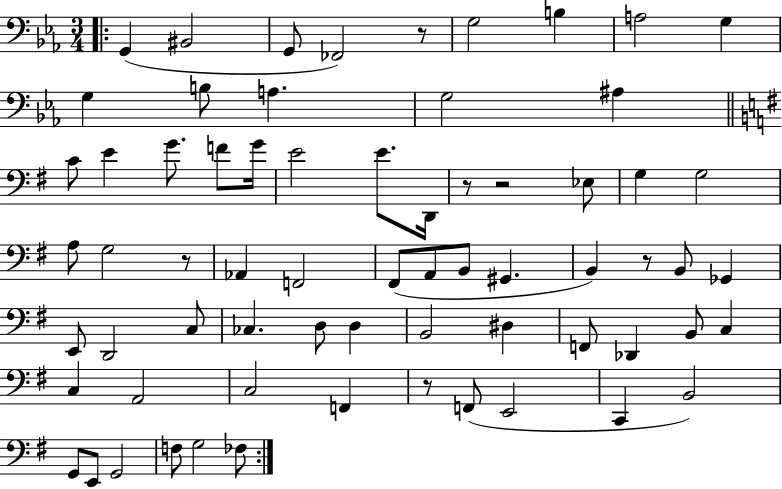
{
  \clef bass
  \numericTimeSignature
  \time 3/4
  \key ees \major
  \repeat volta 2 { \bar ".|:" g,4( bis,2 | g,8 fes,2) r8 | g2 b4 | a2 g4 | \break g4 b8 a4. | g2 ais4 | \bar "||" \break \key g \major c'8 e'4 g'8. f'8 g'16 | e'2 e'8. d,16 | r8 r2 ees8 | g4 g2 | \break a8 g2 r8 | aes,4 f,2 | fis,8( a,8 b,8 gis,4. | b,4) r8 b,8 ges,4 | \break e,8 d,2 c8 | ces4. d8 d4 | b,2 dis4 | f,8 des,4 b,8 c4 | \break c4 a,2 | c2 f,4 | r8 f,8( e,2 | c,4 b,2) | \break g,8 e,8 g,2 | f8 g2 fes8 | }
}